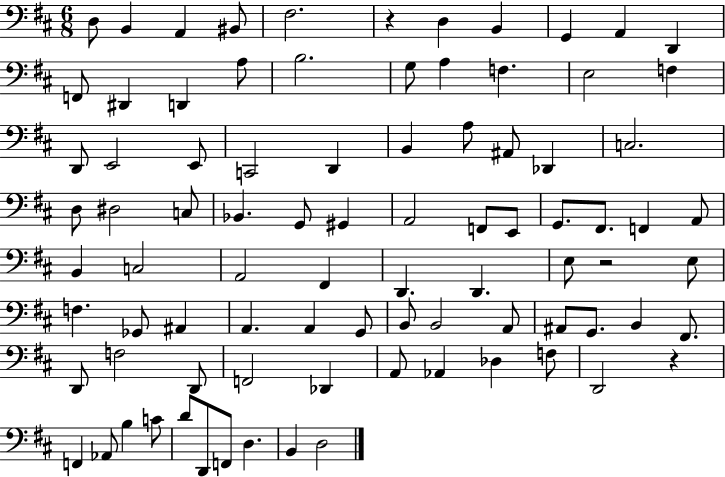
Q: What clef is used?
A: bass